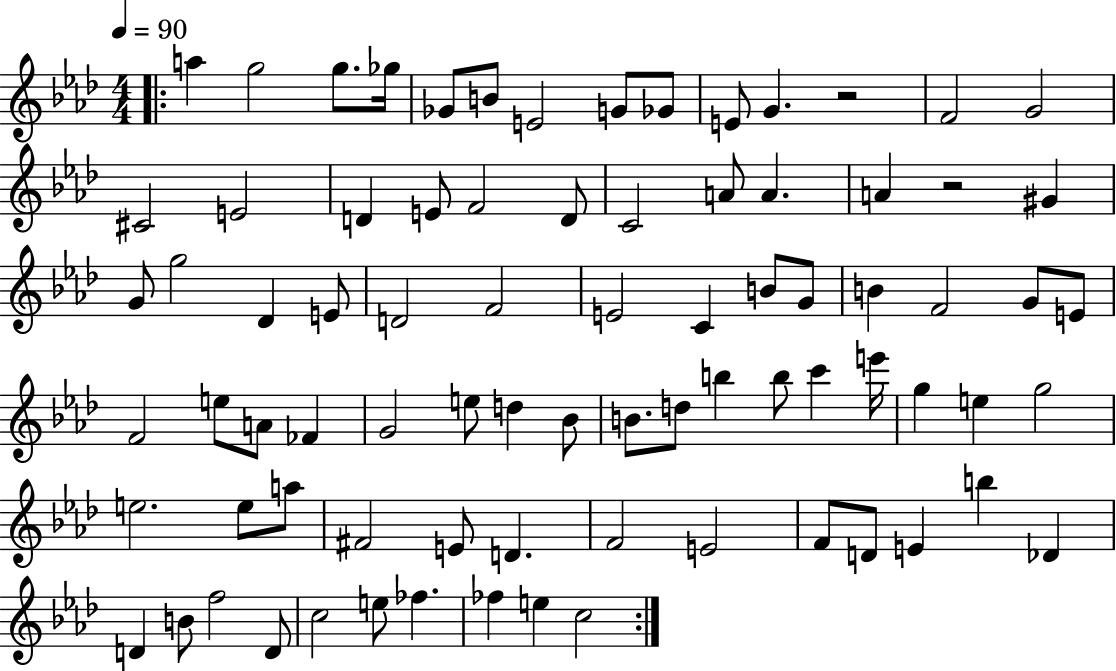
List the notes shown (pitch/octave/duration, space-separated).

A5/q G5/h G5/e. Gb5/s Gb4/e B4/e E4/h G4/e Gb4/e E4/e G4/q. R/h F4/h G4/h C#4/h E4/h D4/q E4/e F4/h D4/e C4/h A4/e A4/q. A4/q R/h G#4/q G4/e G5/h Db4/q E4/e D4/h F4/h E4/h C4/q B4/e G4/e B4/q F4/h G4/e E4/e F4/h E5/e A4/e Fb4/q G4/h E5/e D5/q Bb4/e B4/e. D5/e B5/q B5/e C6/q E6/s G5/q E5/q G5/h E5/h. E5/e A5/e F#4/h E4/e D4/q. F4/h E4/h F4/e D4/e E4/q B5/q Db4/q D4/q B4/e F5/h D4/e C5/h E5/e Fb5/q. Fb5/q E5/q C5/h